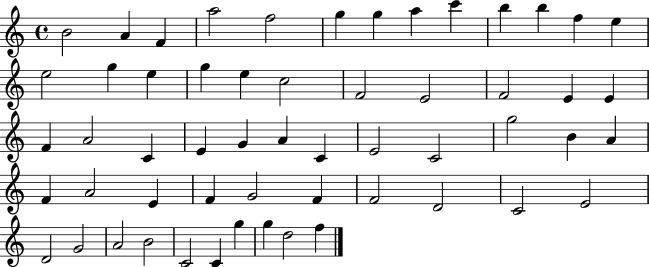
B4/h A4/q F4/q A5/h F5/h G5/q G5/q A5/q C6/q B5/q B5/q F5/q E5/q E5/h G5/q E5/q G5/q E5/q C5/h F4/h E4/h F4/h E4/q E4/q F4/q A4/h C4/q E4/q G4/q A4/q C4/q E4/h C4/h G5/h B4/q A4/q F4/q A4/h E4/q F4/q G4/h F4/q F4/h D4/h C4/h E4/h D4/h G4/h A4/h B4/h C4/h C4/q G5/q G5/q D5/h F5/q